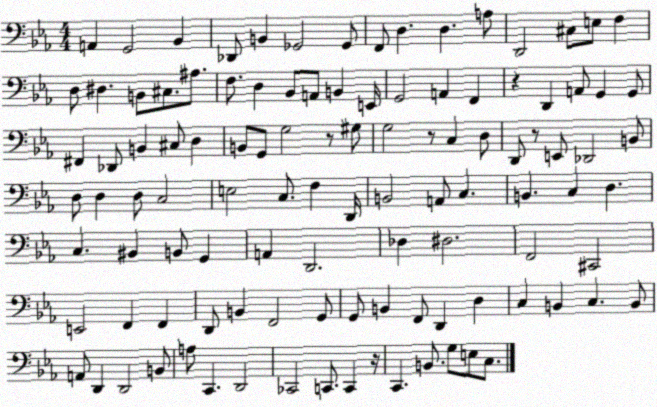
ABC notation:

X:1
T:
M:4/4
L:1/8
K:Eb clef=bass
=A,,2 G,,4 B,,2 | _D,, =B,,2 _G,,4 _G,, | F,, D,3 D,3 =A, | D,,4 ^C, =E, F,2 |
D, ^D,3 =B,, ^C,3/2 ^A,3/2 | F,3/2 D,2 B,, =A,, =B,,2 =E,,/2 | G,,4 =A,,2 F,,2 | z2 D,,2 =A,, G,,2 G,, |
^F,,2 _D,, =B,,2 ^C, =D,2 | =B,, G,, G,4 z ^G, | G,4 z C,2 D, | D,, z =E,, _D,,4 =B,, |
D, D,2 D, C,4 | =E,4 C,3/2 F,2 D,,/2 | =B,,4 =A,, C,3 | =B,,3 C,2 D,3 |
C,3 ^B,,2 =B,, G,,2 | =A,,2 D,,6 | _D,2 ^D,6 | F,,4 ^C,,4 |
=E,,4 F,,2 F,,2 | D,, =B,,2 F,,4 G,, | G,, =B,,2 F,, D,,2 D,2 | C,2 =B,,2 C,3 =B,, |
=A,, D,,2 D,,4 =B,, | =A, C,,3 D,,4 | _C,,4 =C,,3/2 =C,,2 z/2 | C,,3 =B,,3/2 G, =E, C,3/2 |]